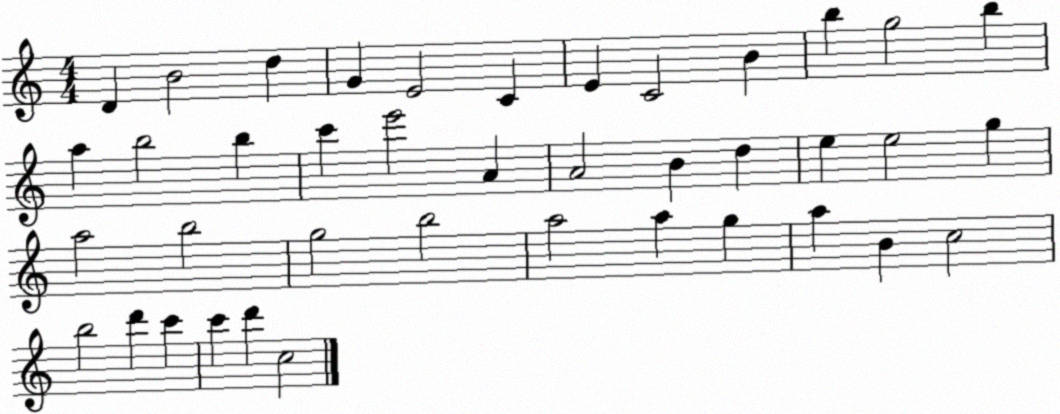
X:1
T:
M:4/4
L:1/8
K:C
D2 B4 d2 | G2 E4 C2 | E2 C4 B2 | b2 g4 b2 |
a2 b4 b2 | c'2 e'4 A2 | A4 B2 d2 | e2 e4 g2 |
a4 b4 | g4 b4 | a4 a2 g2 | a2 B2 c4 |
b4 d'2 c'2 | c'2 d'2 c4 |]